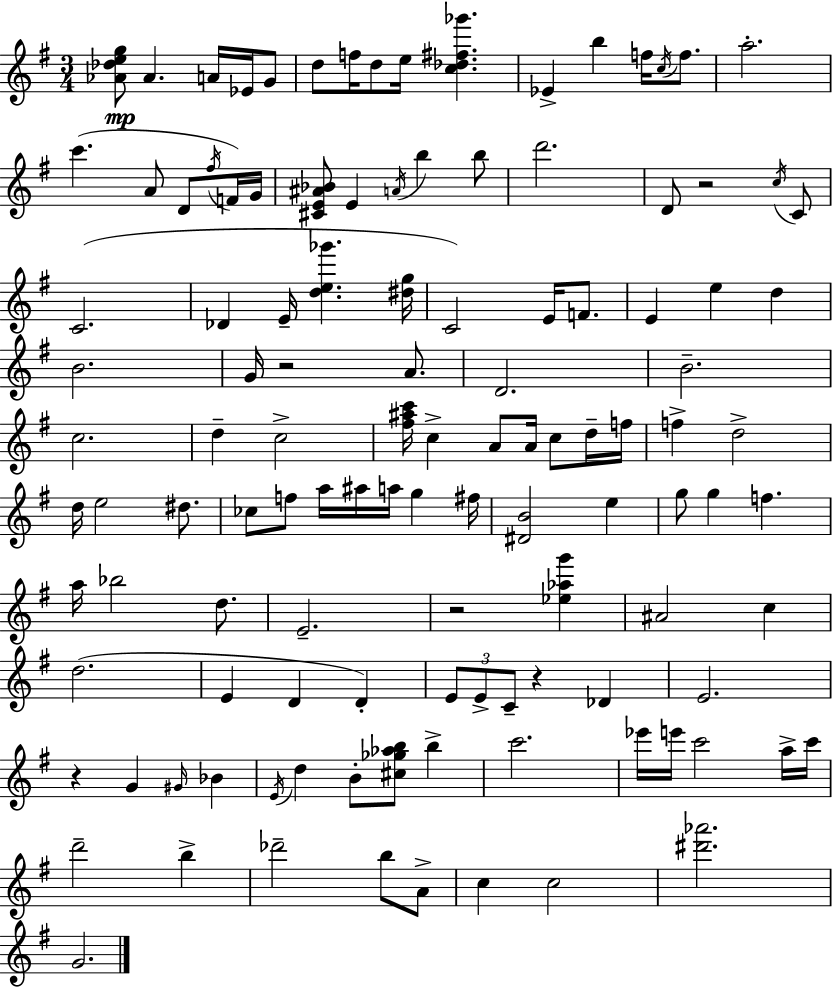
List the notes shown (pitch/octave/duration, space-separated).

[Ab4,Db5,E5,G5]/e Ab4/q. A4/s Eb4/s G4/e D5/e F5/s D5/e E5/s [C5,Db5,F#5,Gb6]/q. Eb4/q B5/q F5/s {C5/s} F5/e. A5/h. C6/q. A4/e D4/e {F#5/s} F4/s G4/s [C#4,E4,A#4,Bb4]/e E4/q {A4/s} B5/q B5/e D6/h. D4/e R/h {C5/s} C4/e C4/h. Db4/q E4/s [D5,E5,Gb6]/q. [D#5,G5]/s C4/h E4/s F4/e. E4/q E5/q D5/q B4/h. G4/s R/h A4/e. D4/h. B4/h. C5/h. D5/q C5/h [F#5,A#5,C6]/s C5/q A4/e A4/s C5/e D5/s F5/s F5/q D5/h D5/s E5/h D#5/e. Cb5/e F5/e A5/s A#5/s A5/s G5/q F#5/s [D#4,B4]/h E5/q G5/e G5/q F5/q. A5/s Bb5/h D5/e. E4/h. R/h [Eb5,Ab5,G6]/q A#4/h C5/q D5/h. E4/q D4/q D4/q 3(E4/e E4/e C4/e) R/q Db4/q E4/h. R/q G4/q {G#4/s} Bb4/q {E4/s} D5/q B4/e [C#5,Gb5,Ab5,B5]/e B5/q C6/h. Eb6/s E6/s C6/h A5/s C6/s D6/h B5/q Db6/h B5/e A4/e C5/q C5/h [D#6,Ab6]/h. G4/h.